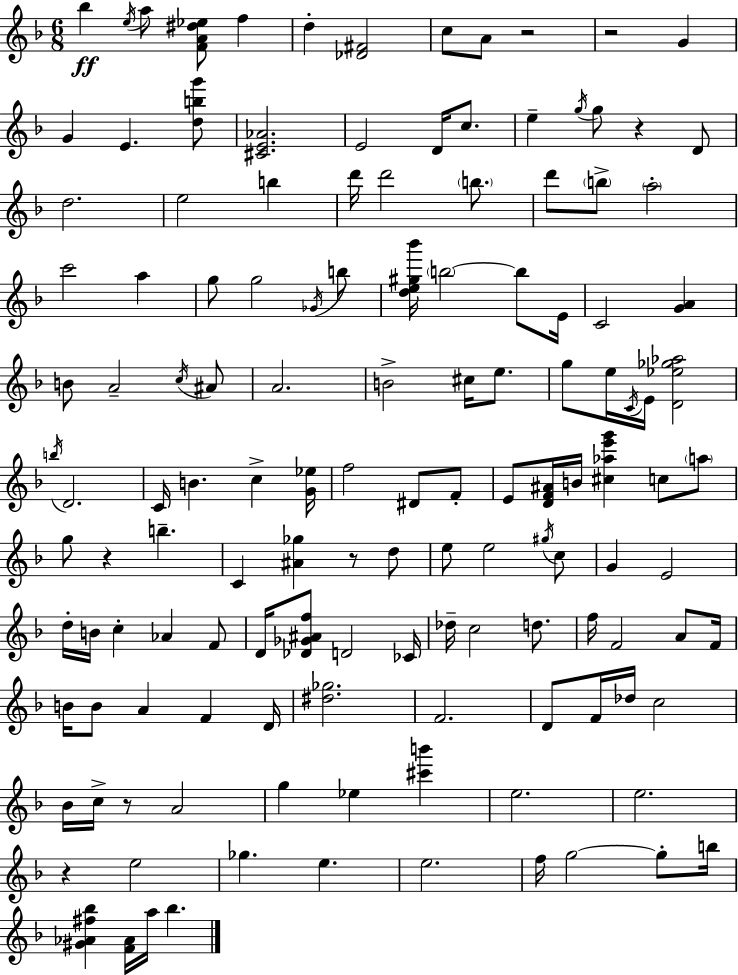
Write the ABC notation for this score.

X:1
T:
M:6/8
L:1/8
K:Dm
!ff!b2 {/e/2} a [FA^d_e] f2 | .d2 [_D^F]4 | c A z4 | z4 G2 |
G2 E3 [d=bg'] | [^CE_A]6 | E4 D/2 c3/2 | !tenuto!e2 {/g/2} g z2 D |
d6 | e4 =b2 | d'/2 d'4 =b3/2 | d' !accent!=b .a4 |
c'4 a2 | g g4 {/_G/2} =b | [de^gb']/2 =b4- =b E/2 | C4 [GA]2 |
=B !tenuto!A4 {/c/2} ^A | A6 | !accent!=B4 ^c/2 e3/2 | g e/2 {/C/2} E/2 [D_e_g_a]4 |
{/=b/2} D6 | C/2 =B3 !accent!c2 [G_e]/2 | f4 ^D .F | E [DF^A]/2 =B/2 [^c_ae'g']2 =c =a |
g z2 !tenuto!=b3 | C2 [^A_g]2 z d | e e4 {/^g/2} c | G2 E4 |
.d/2 =B/2 .c2 _A2 F | D/2 [_D_G^Af] =D4 _C/2 | !tenuto!_d/2 c4 =d3/2 | f/2 F4 A F/2 |
=B/2 =B A2 F2 D/2 | [^d_g]6 | F6 | D F/2 _d/2 c4 |
B/2 !accent!c/2 z A4 | g2 _e2 [^c'=b']2 | e6 | e6 |
z2 e4 | _g3 e3 | e6 | f/2 g4- .g =b/2 |
[^G_A^fb]2 [=F_A]/2 =a/2 b3 |]